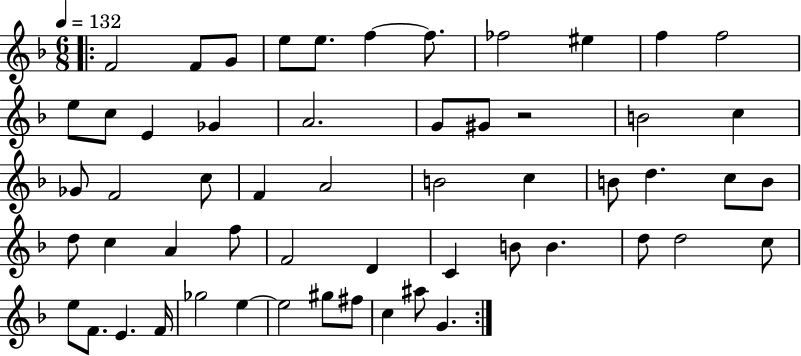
F4/h F4/e G4/e E5/e E5/e. F5/q F5/e. Fb5/h E#5/q F5/q F5/h E5/e C5/e E4/q Gb4/q A4/h. G4/e G#4/e R/h B4/h C5/q Gb4/e F4/h C5/e F4/q A4/h B4/h C5/q B4/e D5/q. C5/e B4/e D5/e C5/q A4/q F5/e F4/h D4/q C4/q B4/e B4/q. D5/e D5/h C5/e E5/e F4/e. E4/q. F4/s Gb5/h E5/q E5/h G#5/e F#5/e C5/q A#5/e G4/q.